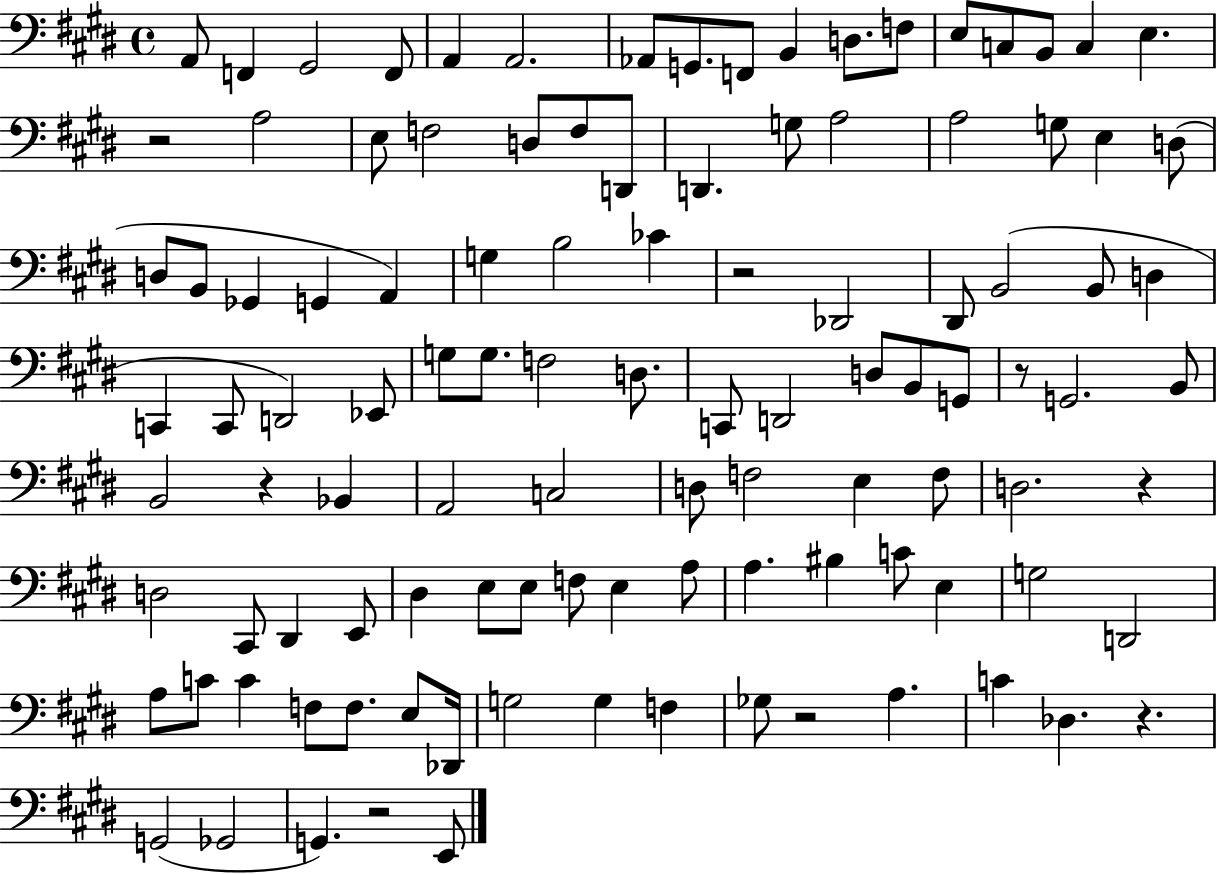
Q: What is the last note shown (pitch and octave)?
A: E2